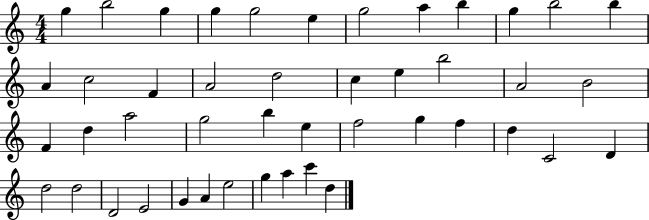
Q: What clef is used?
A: treble